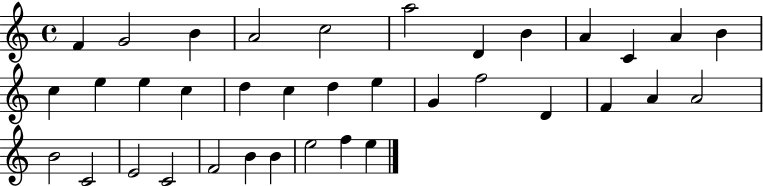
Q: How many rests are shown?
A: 0